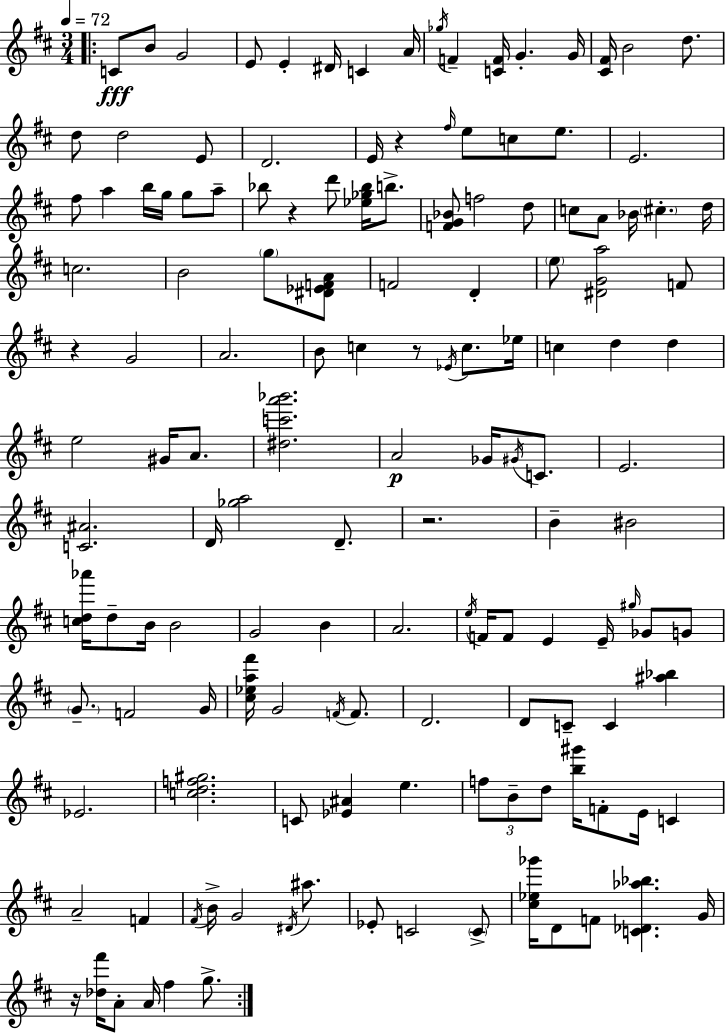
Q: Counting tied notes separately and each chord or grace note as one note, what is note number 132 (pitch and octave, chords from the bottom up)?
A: G4